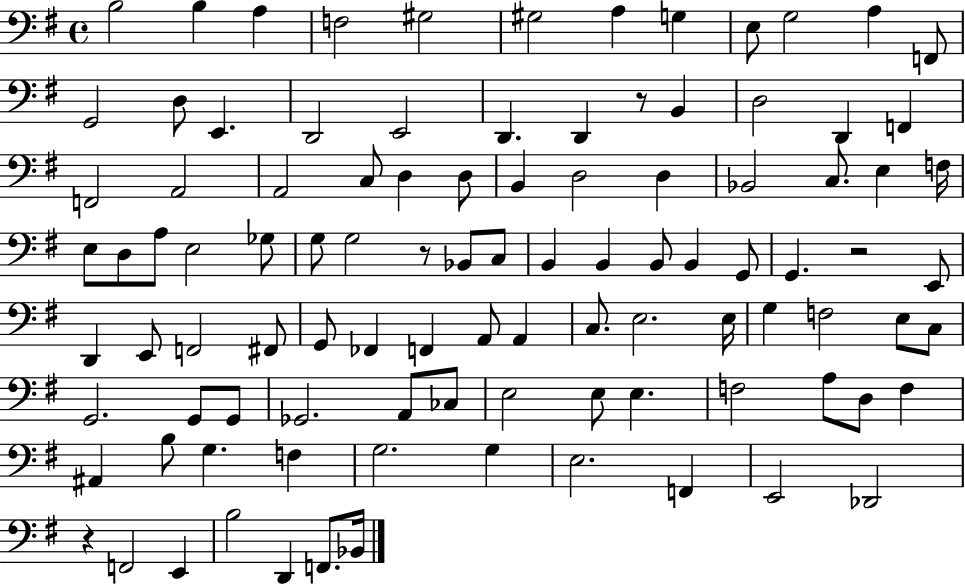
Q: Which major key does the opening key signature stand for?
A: G major